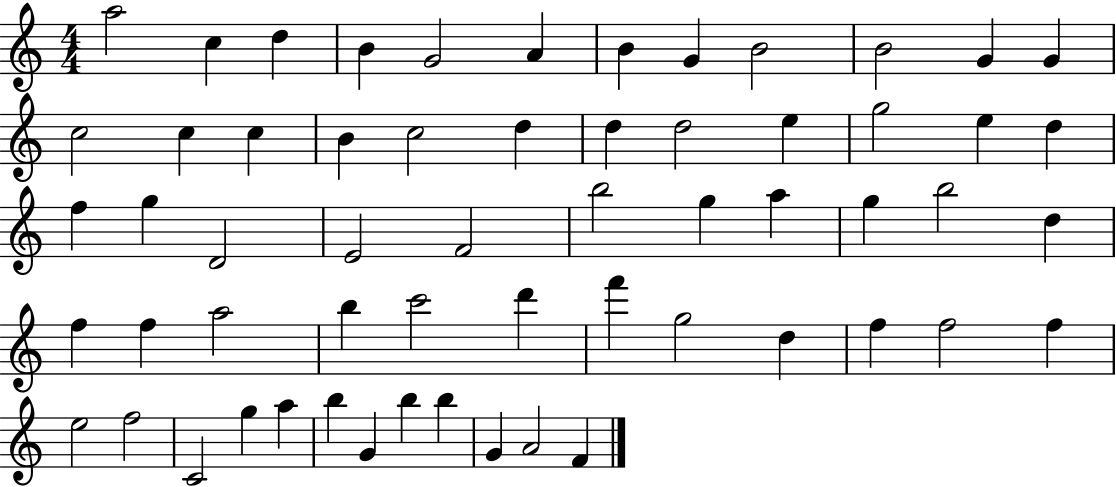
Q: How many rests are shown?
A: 0